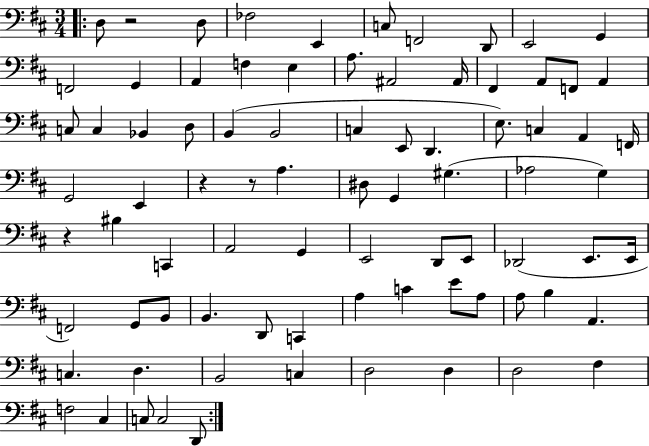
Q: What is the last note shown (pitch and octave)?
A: D2